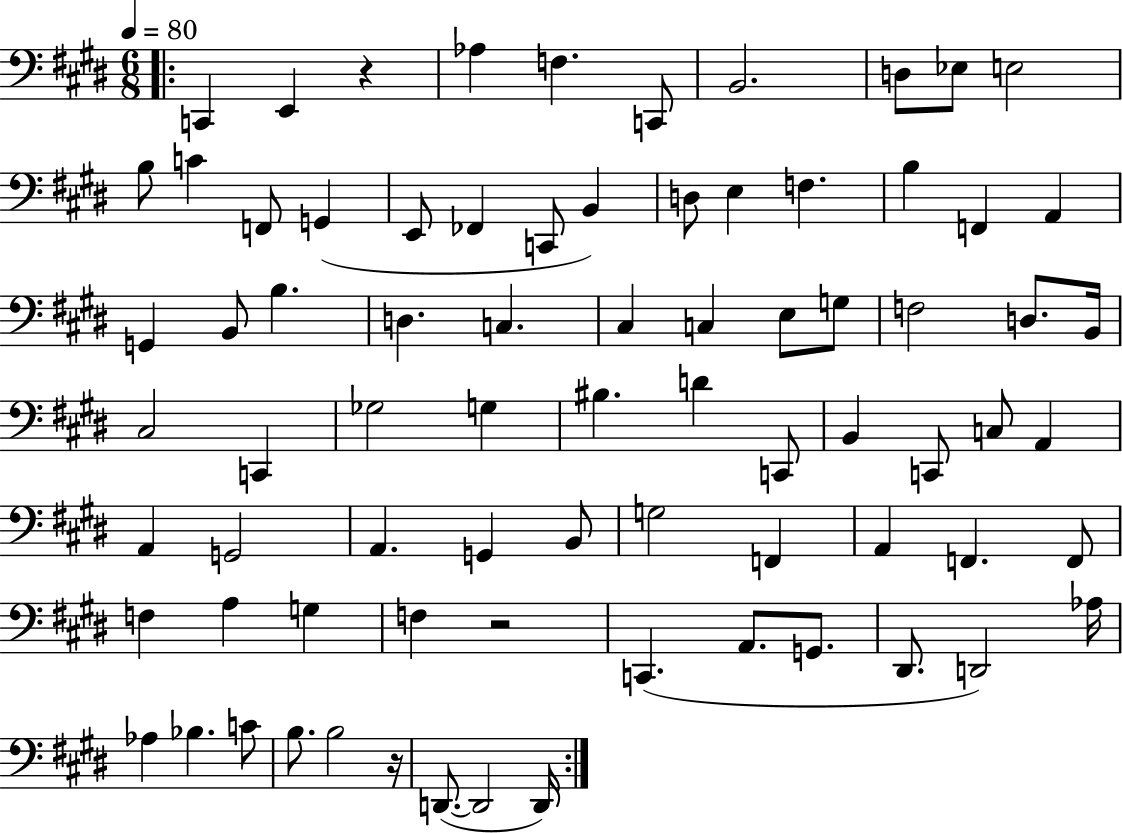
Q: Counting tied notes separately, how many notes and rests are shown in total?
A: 77